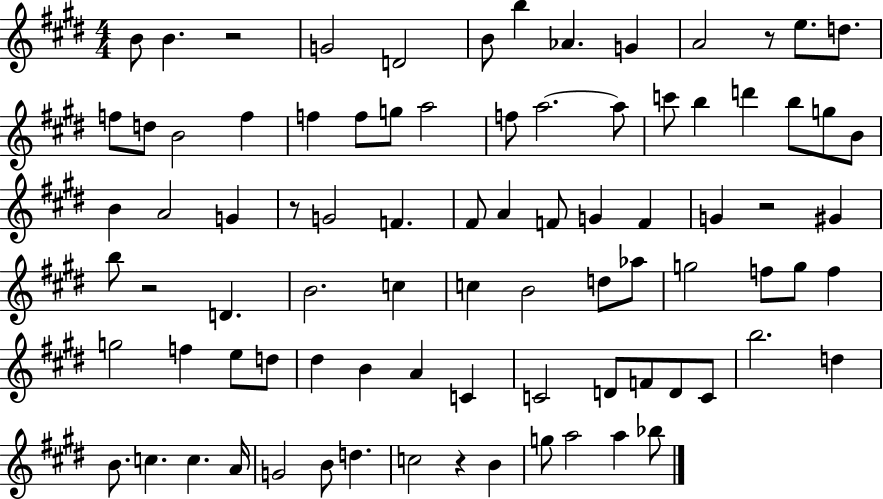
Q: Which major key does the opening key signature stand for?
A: E major